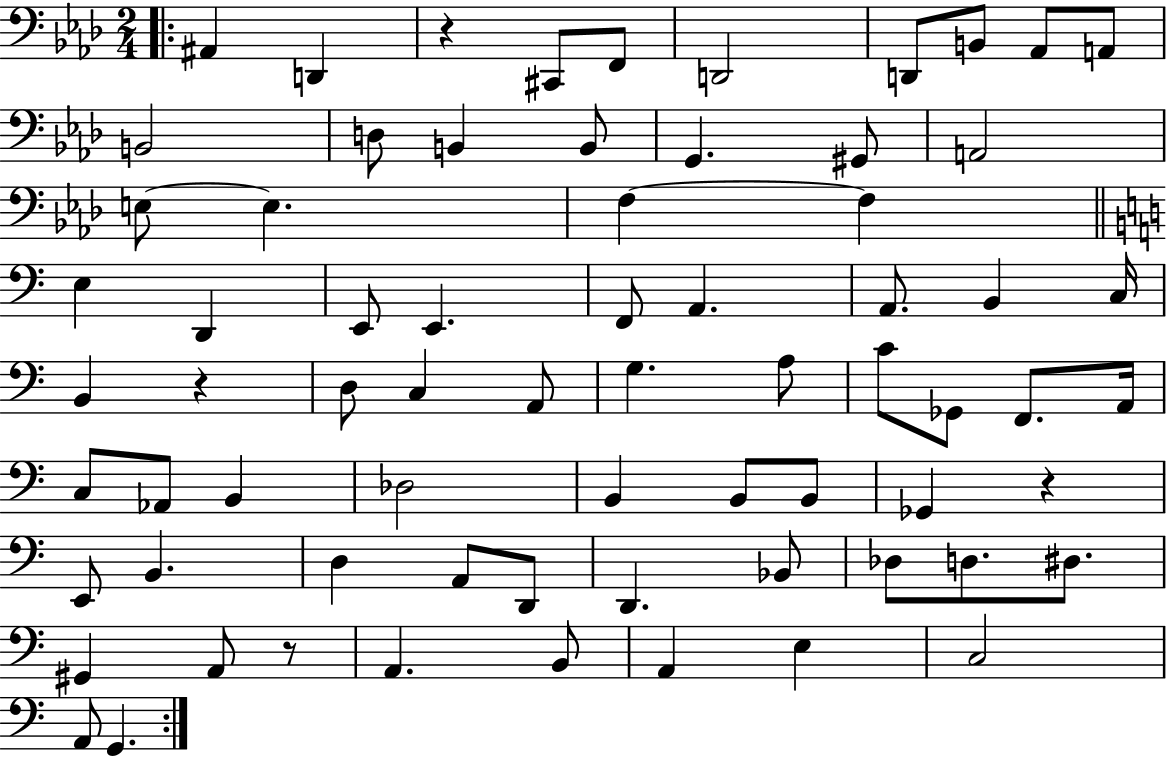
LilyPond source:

{
  \clef bass
  \numericTimeSignature
  \time 2/4
  \key aes \major
  \repeat volta 2 { \bar ".|:" ais,4 d,4 | r4 cis,8 f,8 | d,2 | d,8 b,8 aes,8 a,8 | \break b,2 | d8 b,4 b,8 | g,4. gis,8 | a,2 | \break e8~ e4. | f4~ f4 | \bar "||" \break \key c \major e4 d,4 | e,8 e,4. | f,8 a,4. | a,8. b,4 c16 | \break b,4 r4 | d8 c4 a,8 | g4. a8 | c'8 ges,8 f,8. a,16 | \break c8 aes,8 b,4 | des2 | b,4 b,8 b,8 | ges,4 r4 | \break e,8 b,4. | d4 a,8 d,8 | d,4. bes,8 | des8 d8. dis8. | \break gis,4 a,8 r8 | a,4. b,8 | a,4 e4 | c2 | \break a,8 g,4. | }
}